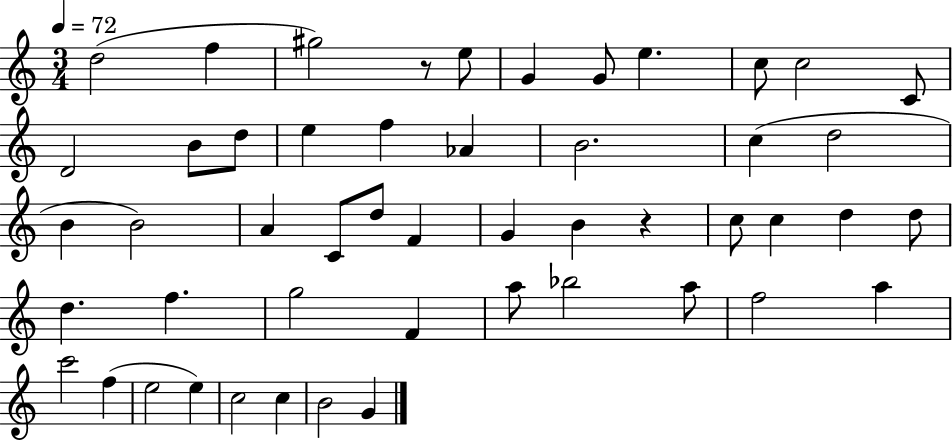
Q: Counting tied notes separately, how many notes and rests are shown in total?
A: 50